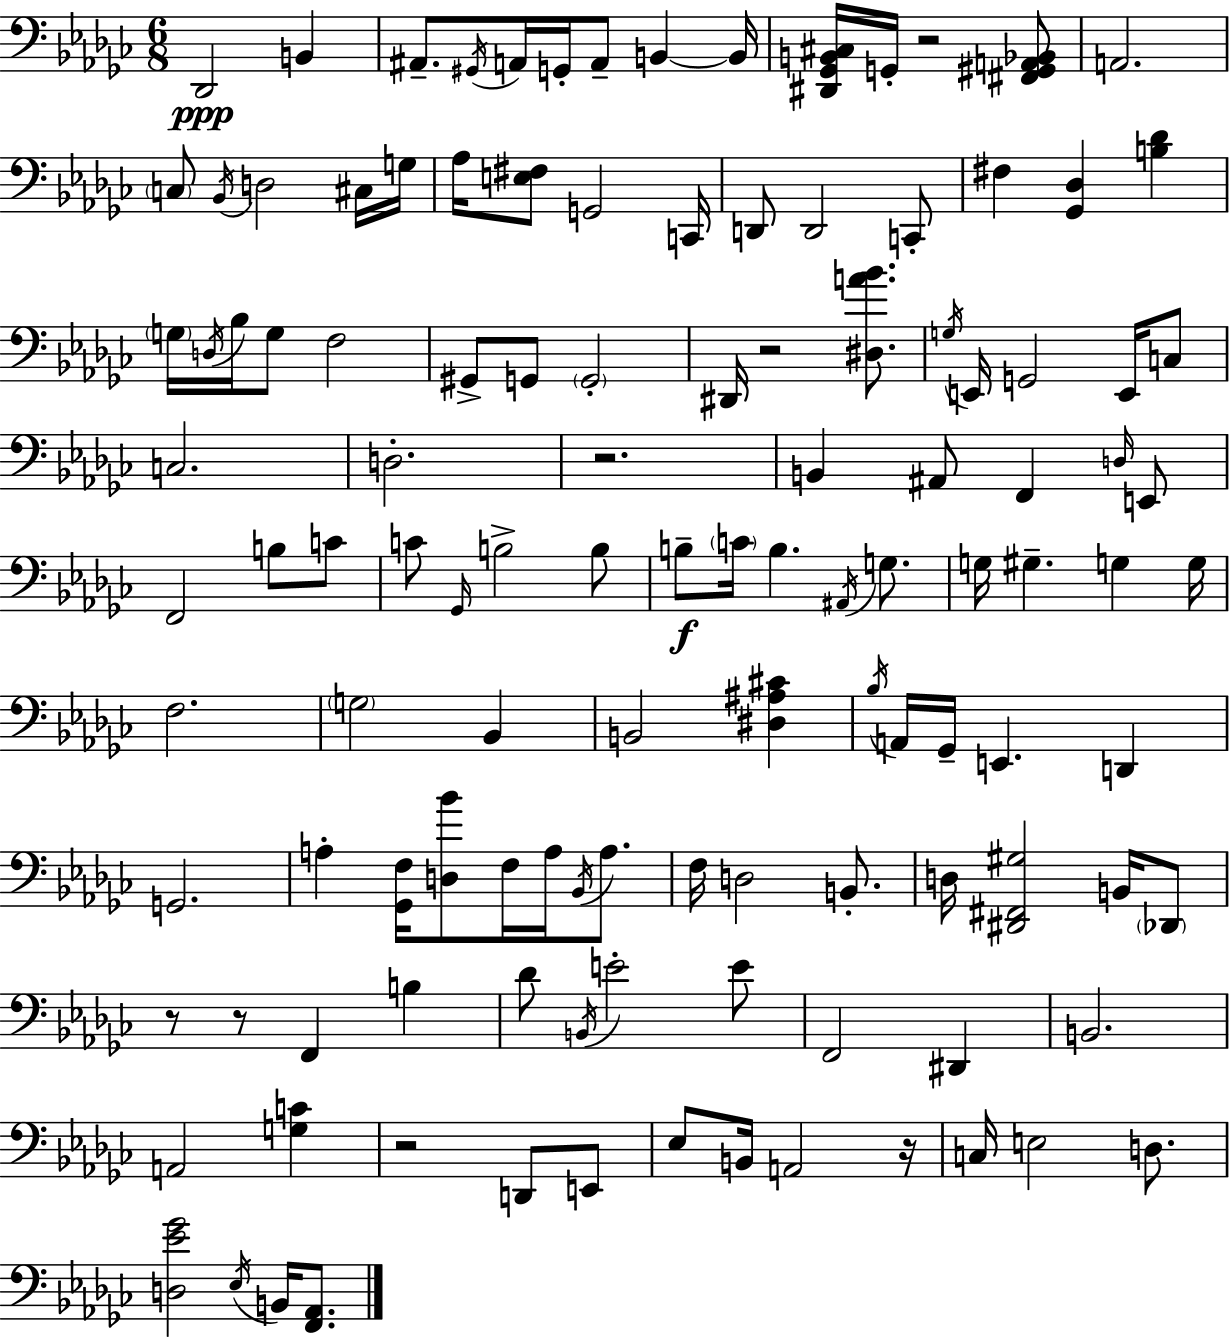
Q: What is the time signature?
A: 6/8